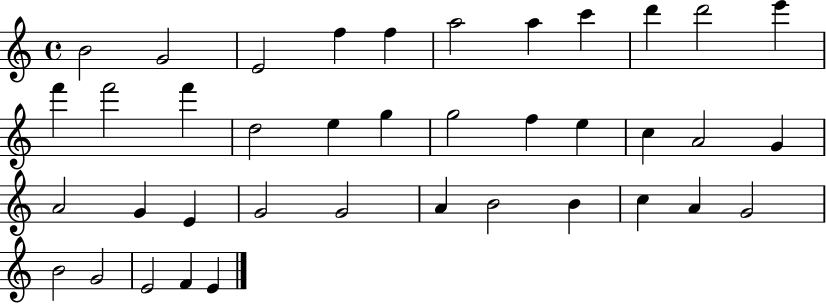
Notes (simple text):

B4/h G4/h E4/h F5/q F5/q A5/h A5/q C6/q D6/q D6/h E6/q F6/q F6/h F6/q D5/h E5/q G5/q G5/h F5/q E5/q C5/q A4/h G4/q A4/h G4/q E4/q G4/h G4/h A4/q B4/h B4/q C5/q A4/q G4/h B4/h G4/h E4/h F4/q E4/q